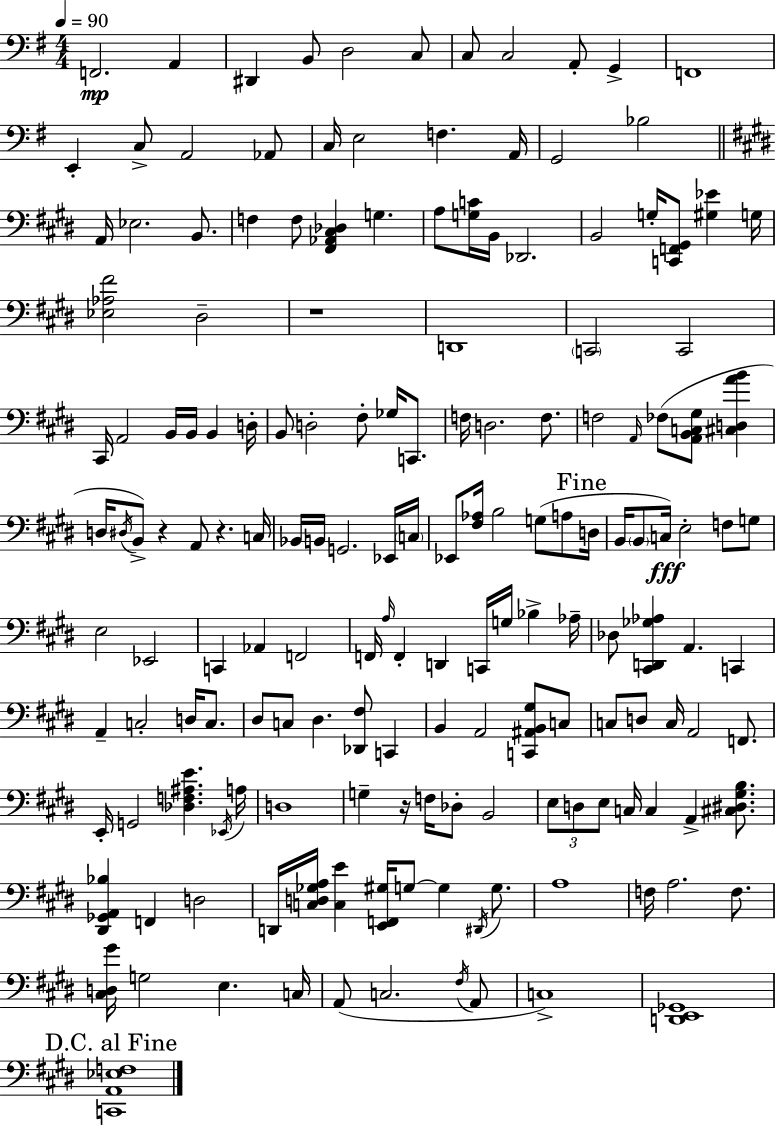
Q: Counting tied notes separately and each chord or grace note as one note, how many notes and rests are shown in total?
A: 165